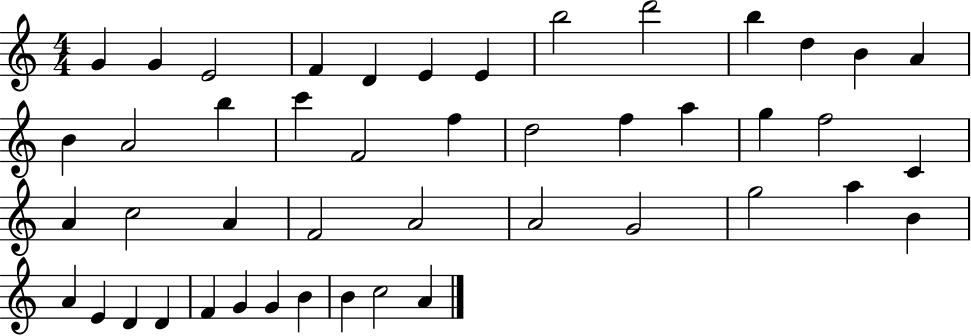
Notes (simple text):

G4/q G4/q E4/h F4/q D4/q E4/q E4/q B5/h D6/h B5/q D5/q B4/q A4/q B4/q A4/h B5/q C6/q F4/h F5/q D5/h F5/q A5/q G5/q F5/h C4/q A4/q C5/h A4/q F4/h A4/h A4/h G4/h G5/h A5/q B4/q A4/q E4/q D4/q D4/q F4/q G4/q G4/q B4/q B4/q C5/h A4/q